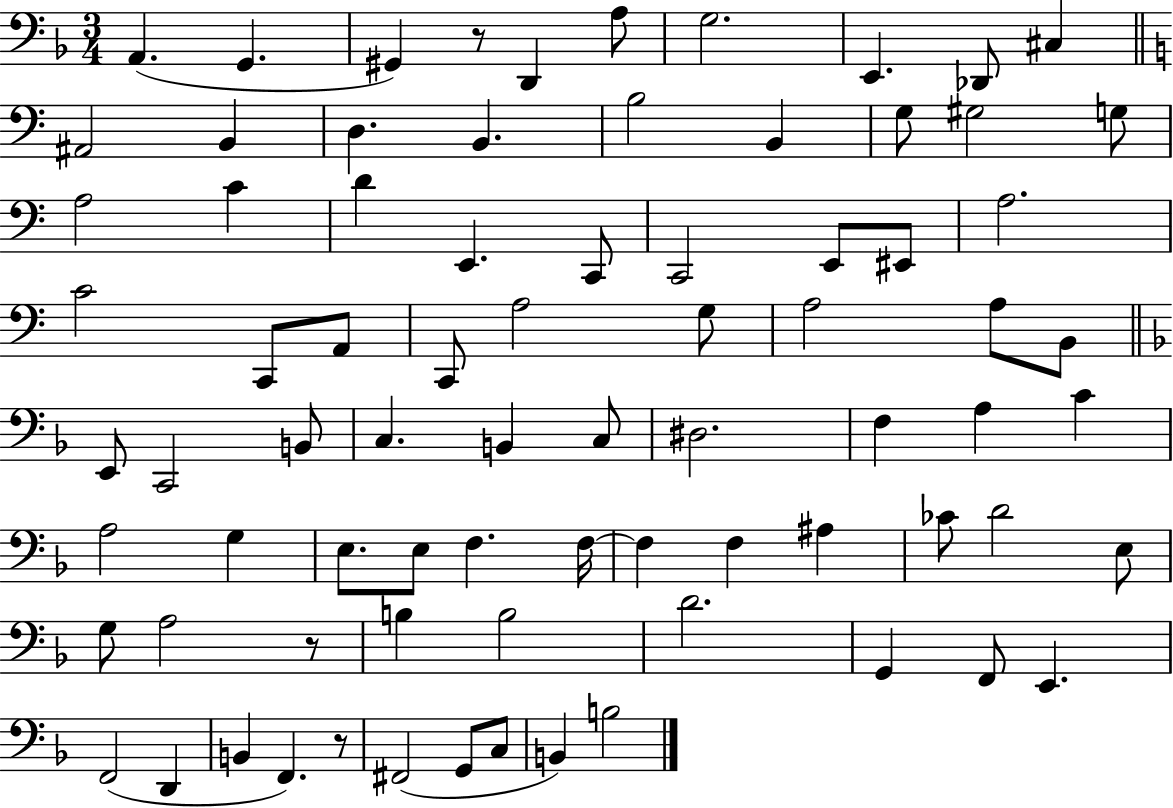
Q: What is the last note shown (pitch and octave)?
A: B3